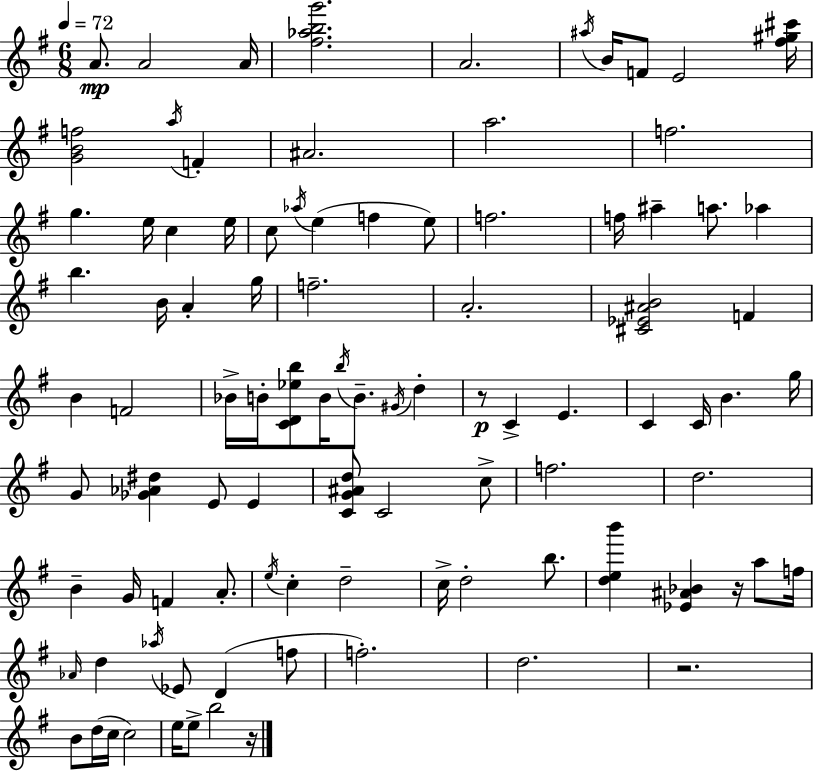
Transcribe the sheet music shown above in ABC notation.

X:1
T:
M:6/8
L:1/8
Q:1/4=72
K:G
!mp!A3/2 A4 A/2 | [f_abg']6 | A6 | {/^a/2} B/2 =F E4 [^f^g^c']/2 |
[GB=f]4 {/a/2} .=F2 | ^A6 | a6 | =f6 |
g3 e/2 c2 e/2 | c {/_a/2} (e2 =f2 e) | =f6 | =f/2 !tenuto!^a2 =a3/2 _a2 |
b3 B/2 .A2 g/2 | !tenuto!=f6 | .A6 | [^C_E^AB]4 =F2 |
B2 =F4 | !accent!_B/2 .=B/2 [CD_e=b] =B/2 {/=b/2} !tenuto!=B3/2 {/^G/2} .d2 | !p!z !accent!C2 E3 | C2 C/2 B3 g/2 |
G [_G_A^d]2 E E2 | [CG^Ad] C4 !accent!c | =f6 | d6 |
!tenuto!B2 G/2 =F2 .A3/2 | {/e/2} .c2 !tenuto!d4 | !accent!c/2 .d4 b3/2 | [deb']2 [_E^A_B]2 z/2 =a =f/2 |
{_A/2} d2 {/_a/2} _E (D2 =f | .=f6) | d6 | z6 |
B (d/2 c/2 c4) | e/2 !accent!e b4 z/2 |]